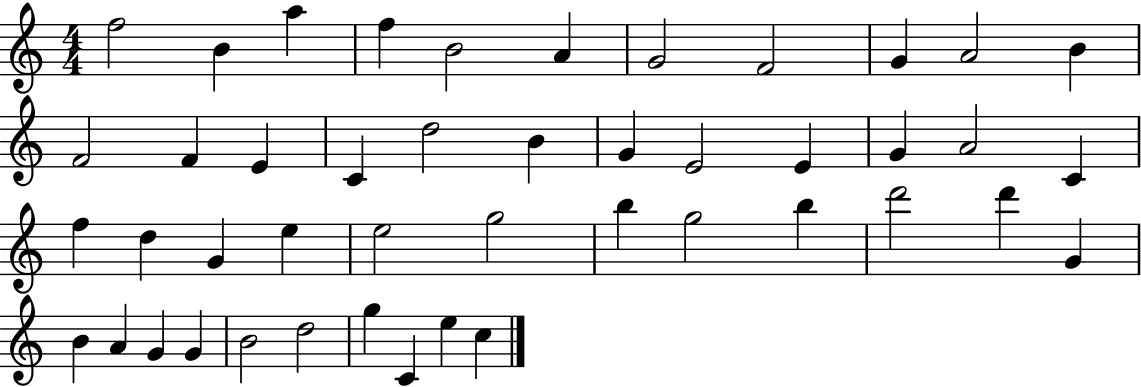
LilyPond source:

{
  \clef treble
  \numericTimeSignature
  \time 4/4
  \key c \major
  f''2 b'4 a''4 | f''4 b'2 a'4 | g'2 f'2 | g'4 a'2 b'4 | \break f'2 f'4 e'4 | c'4 d''2 b'4 | g'4 e'2 e'4 | g'4 a'2 c'4 | \break f''4 d''4 g'4 e''4 | e''2 g''2 | b''4 g''2 b''4 | d'''2 d'''4 g'4 | \break b'4 a'4 g'4 g'4 | b'2 d''2 | g''4 c'4 e''4 c''4 | \bar "|."
}